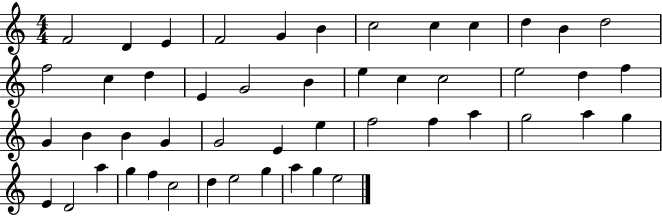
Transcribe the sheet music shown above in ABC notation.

X:1
T:
M:4/4
L:1/8
K:C
F4 D2 E2 | F4 G2 B2 | c4 c2 c2 | d2 B2 d4 |
f4 c2 d2 | E2 G4 B2 | e2 c2 c4 | e4 d2 f2 |
G2 B2 B2 G2 | G4 E2 e2 | f4 f2 a2 | g4 a2 g2 |
E2 D4 a2 | g2 f2 c4 | d2 e4 g2 | a2 g2 e4 |]